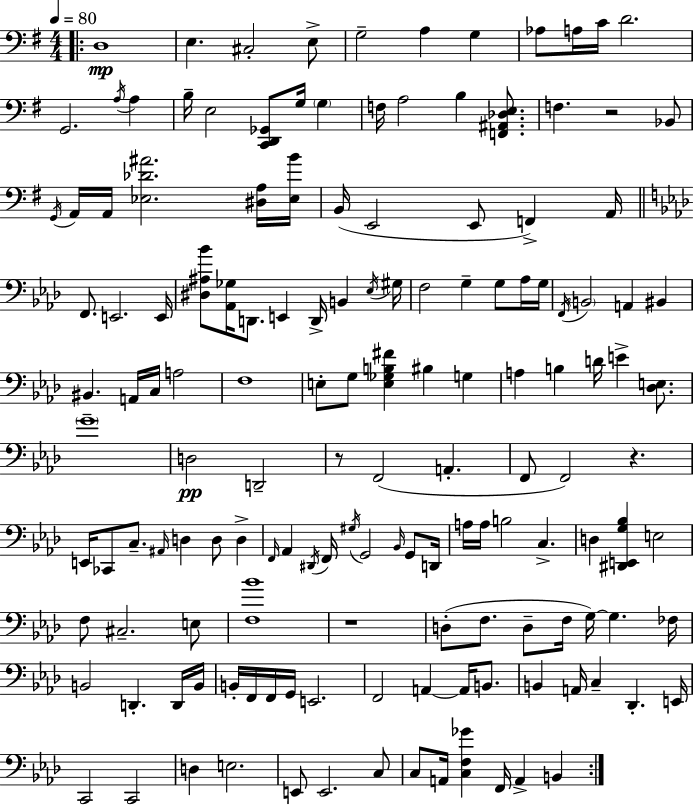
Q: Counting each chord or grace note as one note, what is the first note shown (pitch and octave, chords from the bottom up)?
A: D3